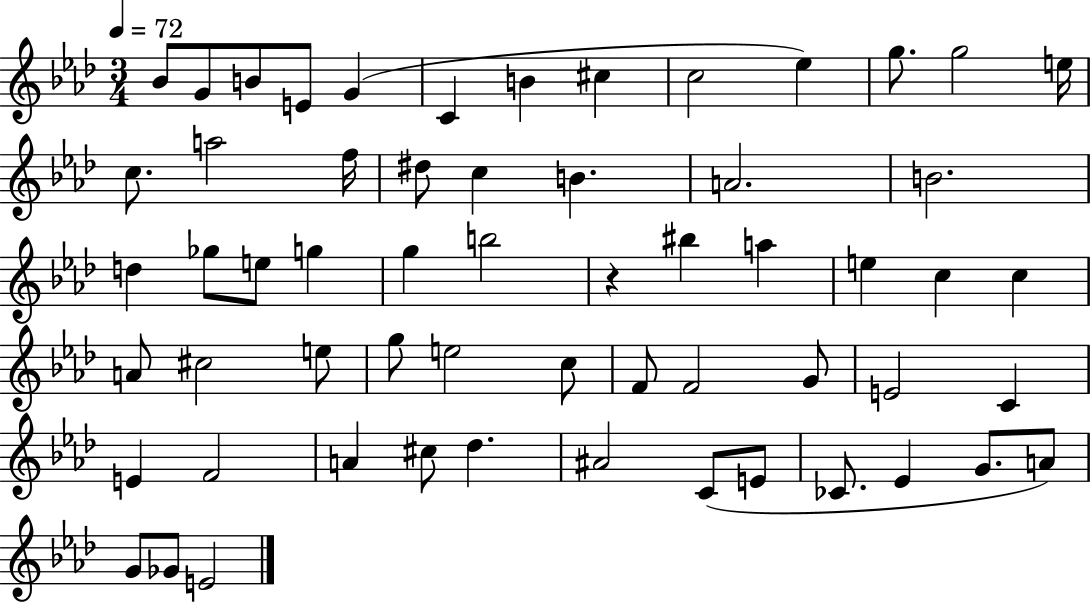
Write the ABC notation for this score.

X:1
T:
M:3/4
L:1/8
Q:1/4=72
K:Ab
B G =B =E (G2 | C2 =B2 ^c2 | c4 e2) | g3/2 g4 =e/2 |
c3/2 =a4 f/2 | ^d c2 =B3 | =A6 | =B6 |
=d2 _g =e =g2 | g2 =b4 | z2 ^b2 =a2 | =e2 c2 c2 |
=A ^c4 =e | g =e4 c | F F4 G | =E4 C2 |
=E2 F4 | =A2 ^c d3 | ^A4 (C =E | _C3/2 E2 G3/2 =A) |
G _G =E4 |]